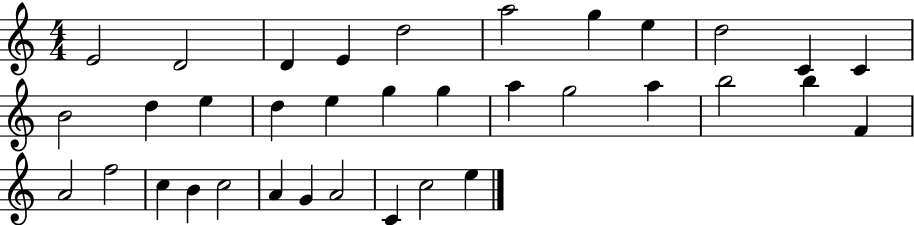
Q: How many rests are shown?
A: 0